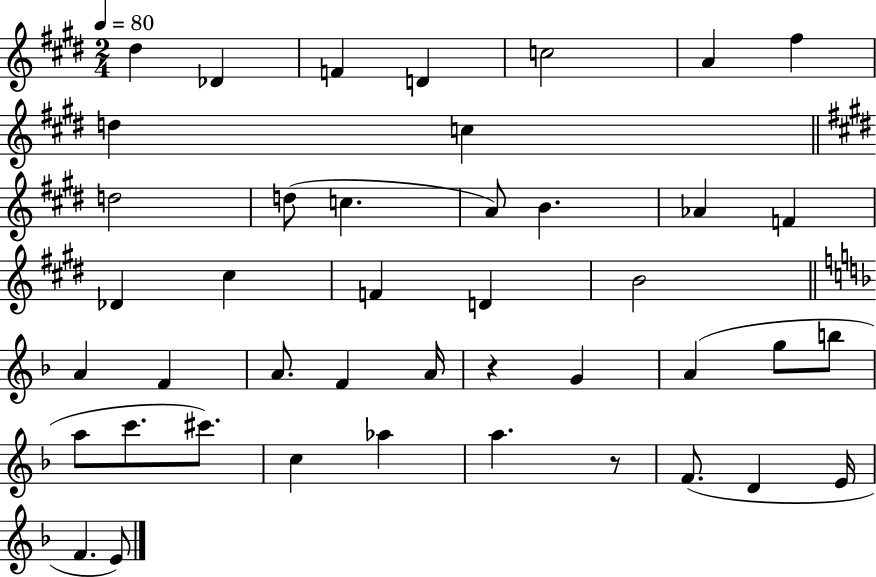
D#5/q Db4/q F4/q D4/q C5/h A4/q F#5/q D5/q C5/q D5/h D5/e C5/q. A4/e B4/q. Ab4/q F4/q Db4/q C#5/q F4/q D4/q B4/h A4/q F4/q A4/e. F4/q A4/s R/q G4/q A4/q G5/e B5/e A5/e C6/e. C#6/e. C5/q Ab5/q A5/q. R/e F4/e. D4/q E4/s F4/q. E4/e